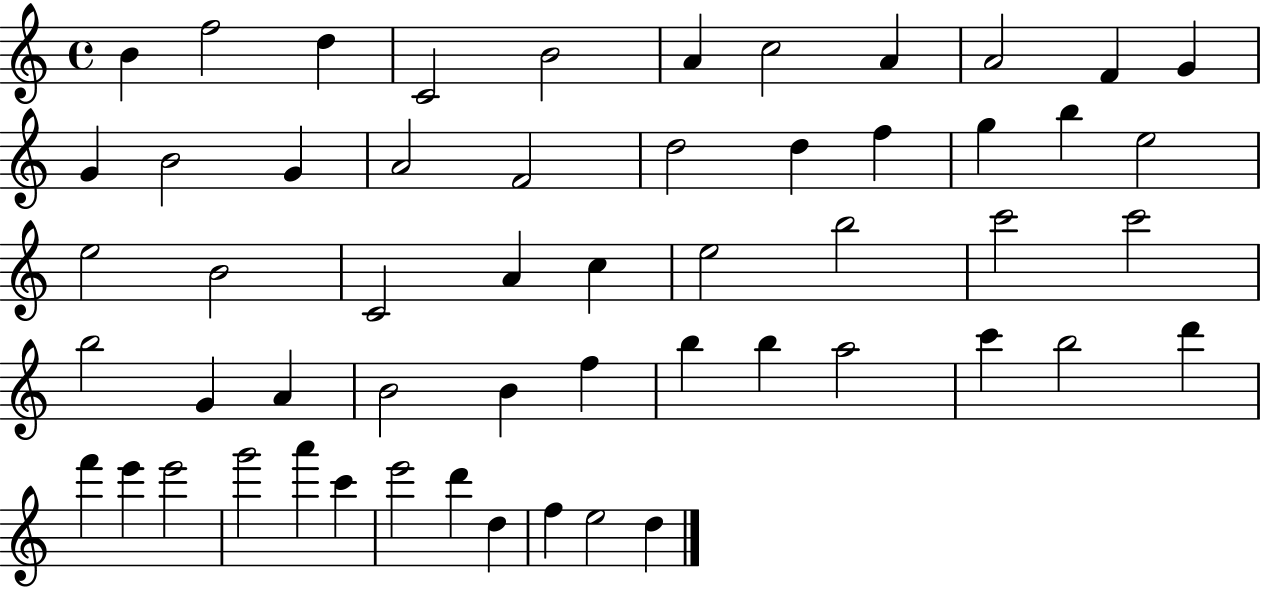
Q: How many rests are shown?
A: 0